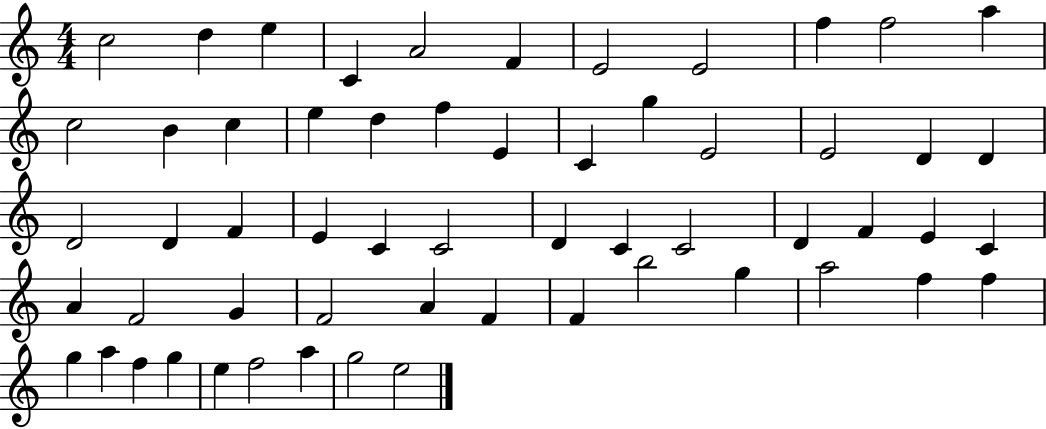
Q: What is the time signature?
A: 4/4